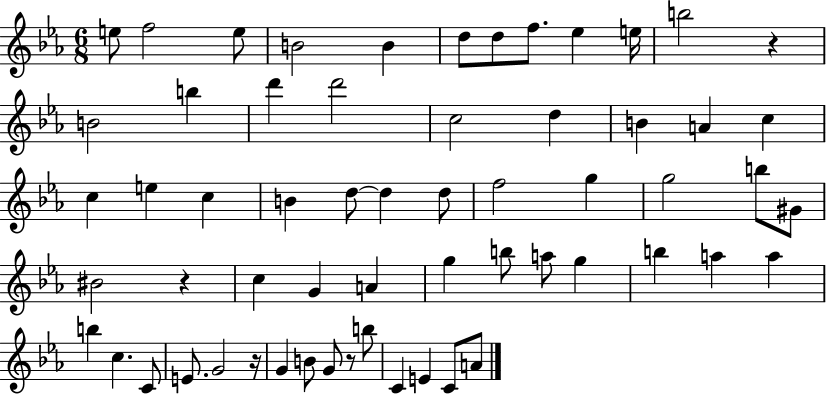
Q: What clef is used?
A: treble